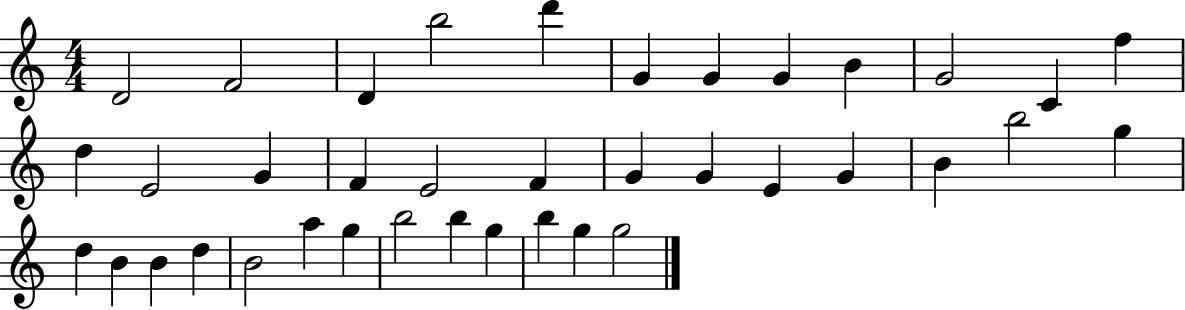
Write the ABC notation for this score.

X:1
T:
M:4/4
L:1/8
K:C
D4 F4 | D2 b4 d'2 | G2 G2 G2 B2 | G4 C2 f2 |
d2 E4 G2 | F2 E4 F2 | G2 G2 E2 G2 | B2 b4 g2 |
d2 B2 B2 d2 | B4 a2 g2 | b4 b2 g2 | b2 g2 g4 |]